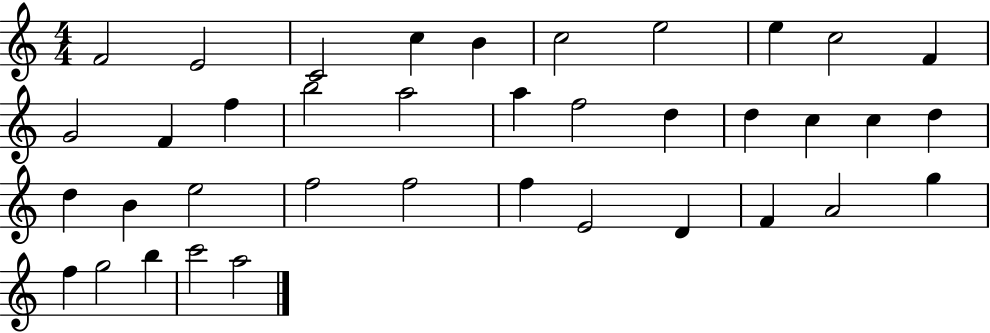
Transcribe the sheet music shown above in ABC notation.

X:1
T:
M:4/4
L:1/8
K:C
F4 E4 | C4 c2 B2 | c4 e4 | e2 c4 F2 |
G4 F2 f2 | b4 a4 | a2 f4 d2 | d2 c2 c2 d2 |
d2 B2 e4 | f4 f4 | f2 E4 D2 | F2 A4 g2 |
f2 g4 b2 | c'4 a4 |]